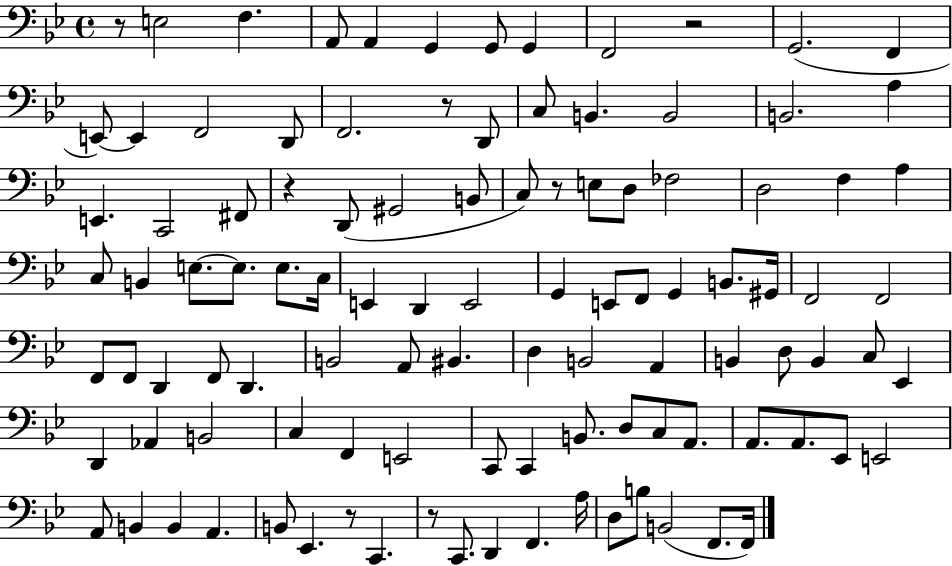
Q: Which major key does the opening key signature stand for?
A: Bb major